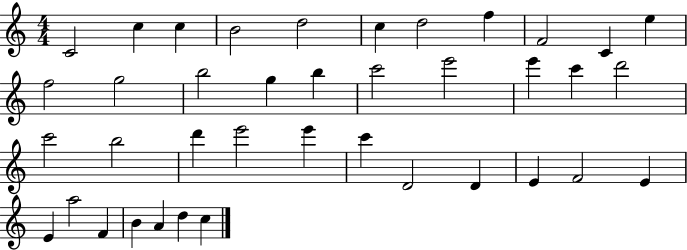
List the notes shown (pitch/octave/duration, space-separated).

C4/h C5/q C5/q B4/h D5/h C5/q D5/h F5/q F4/h C4/q E5/q F5/h G5/h B5/h G5/q B5/q C6/h E6/h E6/q C6/q D6/h C6/h B5/h D6/q E6/h E6/q C6/q D4/h D4/q E4/q F4/h E4/q E4/q A5/h F4/q B4/q A4/q D5/q C5/q